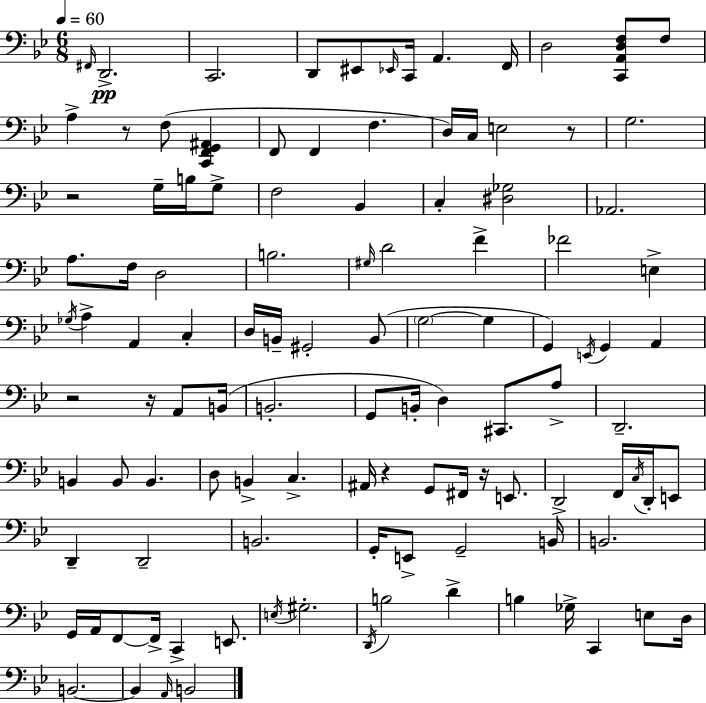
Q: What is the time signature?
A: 6/8